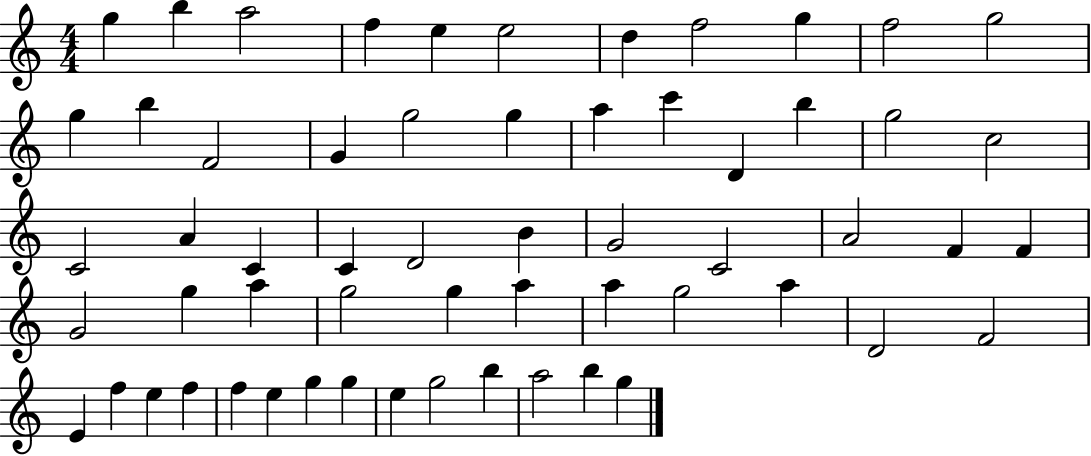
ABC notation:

X:1
T:
M:4/4
L:1/8
K:C
g2 b2 a4 | f2 e2 e4 | d2 f4 g2 | f4 g4 |
g2 b2 F4 | G2 g4 g2 | a2 c'2 D2 b2 | g4 c4 |
C4 A2 C2 | C2 D4 B2 | G4 C4 | A4 F2 F2 |
G4 g2 a2 | g4 g2 a2 | a2 g4 a2 | D4 F4 |
E2 f2 e2 f2 | f2 e2 g2 g2 | e2 g4 b2 | a4 b2 g2 |]